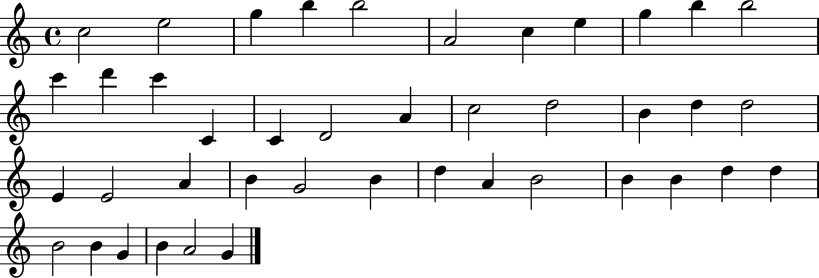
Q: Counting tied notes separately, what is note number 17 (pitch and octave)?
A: D4